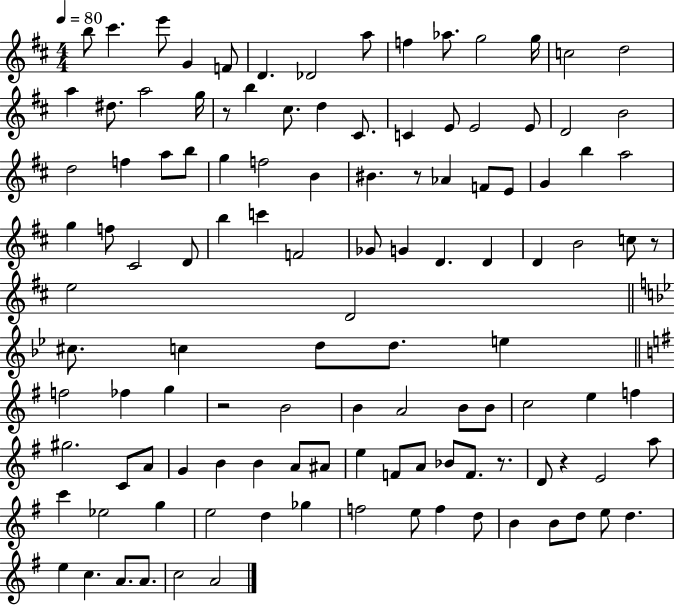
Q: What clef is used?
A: treble